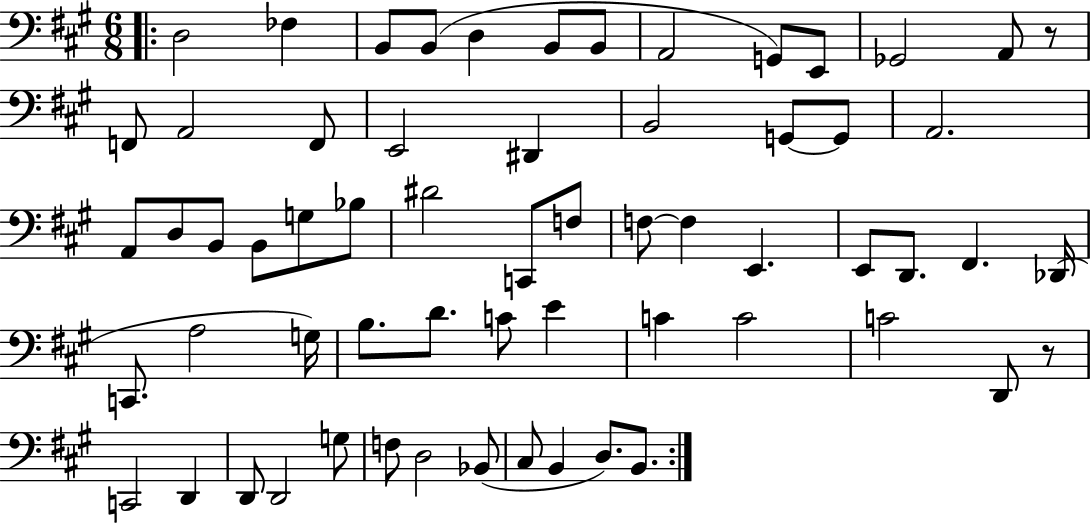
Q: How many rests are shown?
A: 2